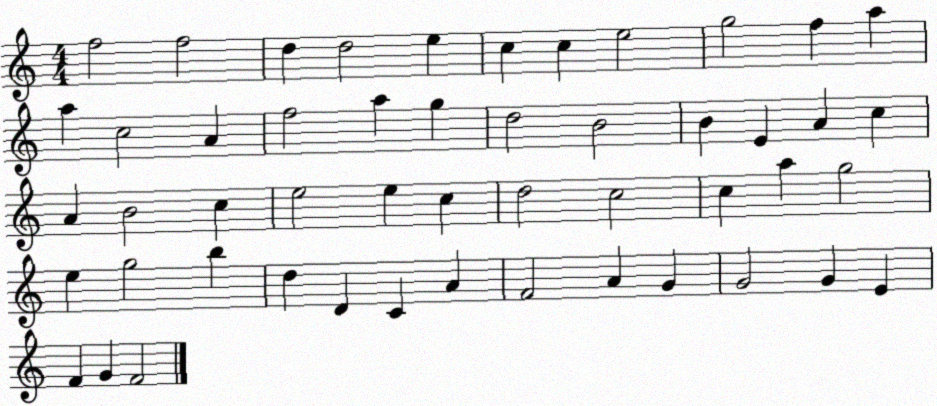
X:1
T:
M:4/4
L:1/8
K:C
f4 f4 | d2 d4 e2 | c2 c2 e4 | g4 f2 a2 |
a2 c4 A2 | f4 a2 g2 | d4 B4 | B2 E2 A2 c2 |
A2 B4 c2 | e4 e2 c2 | d4 c4 | c2 a2 g4 |
e2 g4 b2 | d2 D2 C2 A2 | F4 A2 G2 | G4 G2 E2 |
F2 G2 F4 |]